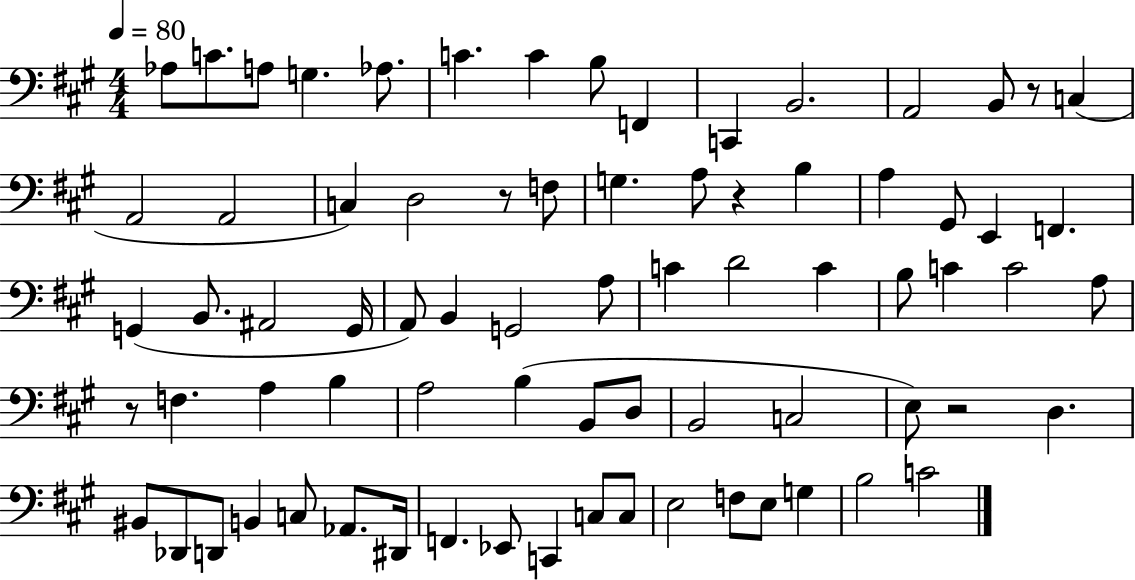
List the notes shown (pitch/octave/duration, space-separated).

Ab3/e C4/e. A3/e G3/q. Ab3/e. C4/q. C4/q B3/e F2/q C2/q B2/h. A2/h B2/e R/e C3/q A2/h A2/h C3/q D3/h R/e F3/e G3/q. A3/e R/q B3/q A3/q G#2/e E2/q F2/q. G2/q B2/e. A#2/h G2/s A2/e B2/q G2/h A3/e C4/q D4/h C4/q B3/e C4/q C4/h A3/e R/e F3/q. A3/q B3/q A3/h B3/q B2/e D3/e B2/h C3/h E3/e R/h D3/q. B#2/e Db2/e D2/e B2/q C3/e Ab2/e. D#2/s F2/q. Eb2/e C2/q C3/e C3/e E3/h F3/e E3/e G3/q B3/h C4/h